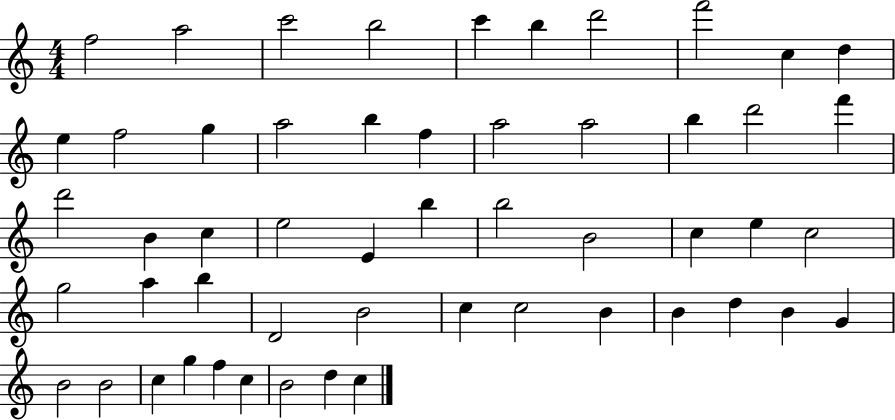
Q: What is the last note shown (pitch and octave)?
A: C5